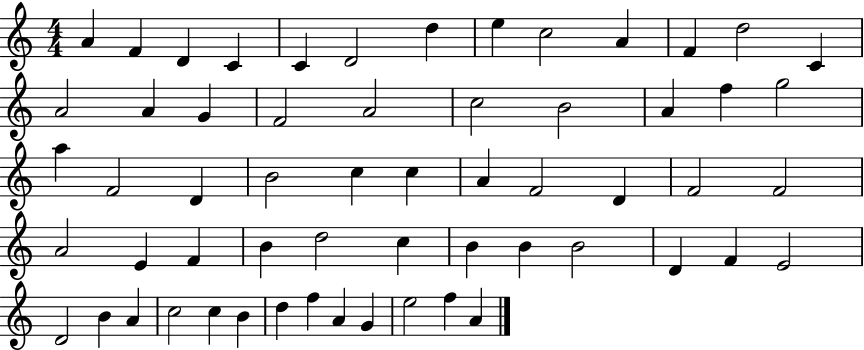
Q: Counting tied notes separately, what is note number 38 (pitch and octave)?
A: B4